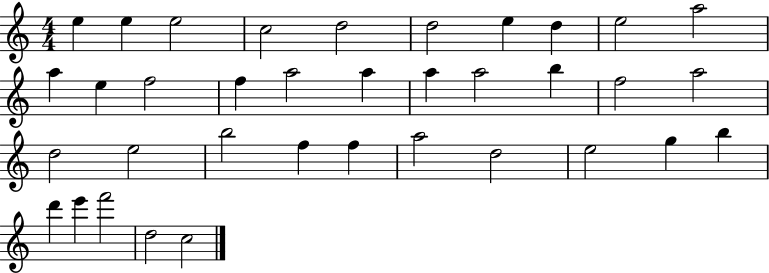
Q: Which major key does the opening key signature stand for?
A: C major